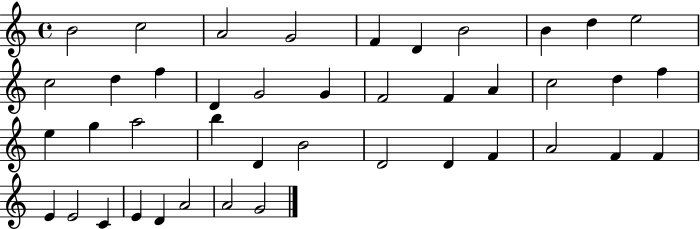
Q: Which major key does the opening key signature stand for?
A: C major